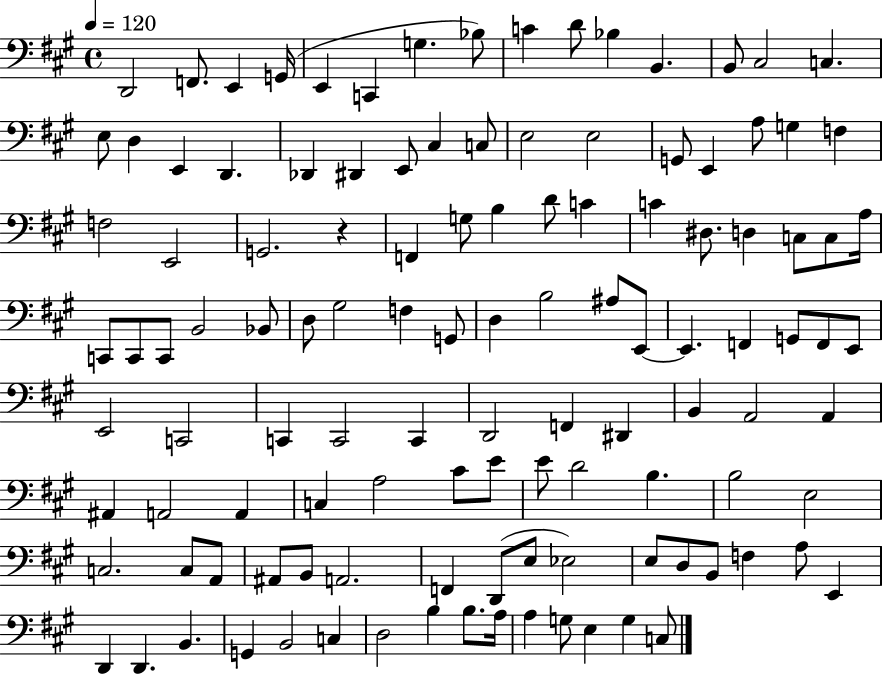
D2/h F2/e. E2/q G2/s E2/q C2/q G3/q. Bb3/e C4/q D4/e Bb3/q B2/q. B2/e C#3/h C3/q. E3/e D3/q E2/q D2/q. Db2/q D#2/q E2/e C#3/q C3/e E3/h E3/h G2/e E2/q A3/e G3/q F3/q F3/h E2/h G2/h. R/q F2/q G3/e B3/q D4/e C4/q C4/q D#3/e. D3/q C3/e C3/e A3/s C2/e C2/e C2/e B2/h Bb2/e D3/e G#3/h F3/q G2/e D3/q B3/h A#3/e E2/e E2/q. F2/q G2/e F2/e E2/e E2/h C2/h C2/q C2/h C2/q D2/h F2/q D#2/q B2/q A2/h A2/q A#2/q A2/h A2/q C3/q A3/h C#4/e E4/e E4/e D4/h B3/q. B3/h E3/h C3/h. C3/e A2/e A#2/e B2/e A2/h. F2/q D2/e E3/e Eb3/h E3/e D3/e B2/e F3/q A3/e E2/q D2/q D2/q. B2/q. G2/q B2/h C3/q D3/h B3/q B3/e. A3/s A3/q G3/e E3/q G3/q C3/e